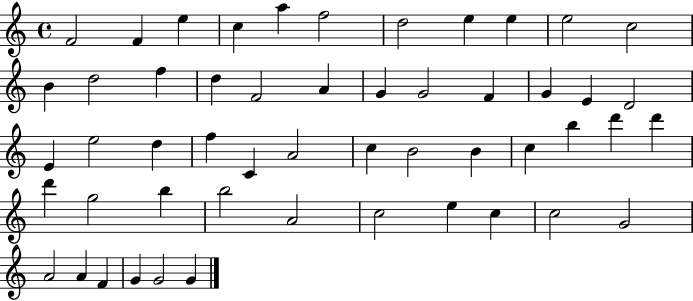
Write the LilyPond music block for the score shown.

{
  \clef treble
  \time 4/4
  \defaultTimeSignature
  \key c \major
  f'2 f'4 e''4 | c''4 a''4 f''2 | d''2 e''4 e''4 | e''2 c''2 | \break b'4 d''2 f''4 | d''4 f'2 a'4 | g'4 g'2 f'4 | g'4 e'4 d'2 | \break e'4 e''2 d''4 | f''4 c'4 a'2 | c''4 b'2 b'4 | c''4 b''4 d'''4 d'''4 | \break d'''4 g''2 b''4 | b''2 a'2 | c''2 e''4 c''4 | c''2 g'2 | \break a'2 a'4 f'4 | g'4 g'2 g'4 | \bar "|."
}